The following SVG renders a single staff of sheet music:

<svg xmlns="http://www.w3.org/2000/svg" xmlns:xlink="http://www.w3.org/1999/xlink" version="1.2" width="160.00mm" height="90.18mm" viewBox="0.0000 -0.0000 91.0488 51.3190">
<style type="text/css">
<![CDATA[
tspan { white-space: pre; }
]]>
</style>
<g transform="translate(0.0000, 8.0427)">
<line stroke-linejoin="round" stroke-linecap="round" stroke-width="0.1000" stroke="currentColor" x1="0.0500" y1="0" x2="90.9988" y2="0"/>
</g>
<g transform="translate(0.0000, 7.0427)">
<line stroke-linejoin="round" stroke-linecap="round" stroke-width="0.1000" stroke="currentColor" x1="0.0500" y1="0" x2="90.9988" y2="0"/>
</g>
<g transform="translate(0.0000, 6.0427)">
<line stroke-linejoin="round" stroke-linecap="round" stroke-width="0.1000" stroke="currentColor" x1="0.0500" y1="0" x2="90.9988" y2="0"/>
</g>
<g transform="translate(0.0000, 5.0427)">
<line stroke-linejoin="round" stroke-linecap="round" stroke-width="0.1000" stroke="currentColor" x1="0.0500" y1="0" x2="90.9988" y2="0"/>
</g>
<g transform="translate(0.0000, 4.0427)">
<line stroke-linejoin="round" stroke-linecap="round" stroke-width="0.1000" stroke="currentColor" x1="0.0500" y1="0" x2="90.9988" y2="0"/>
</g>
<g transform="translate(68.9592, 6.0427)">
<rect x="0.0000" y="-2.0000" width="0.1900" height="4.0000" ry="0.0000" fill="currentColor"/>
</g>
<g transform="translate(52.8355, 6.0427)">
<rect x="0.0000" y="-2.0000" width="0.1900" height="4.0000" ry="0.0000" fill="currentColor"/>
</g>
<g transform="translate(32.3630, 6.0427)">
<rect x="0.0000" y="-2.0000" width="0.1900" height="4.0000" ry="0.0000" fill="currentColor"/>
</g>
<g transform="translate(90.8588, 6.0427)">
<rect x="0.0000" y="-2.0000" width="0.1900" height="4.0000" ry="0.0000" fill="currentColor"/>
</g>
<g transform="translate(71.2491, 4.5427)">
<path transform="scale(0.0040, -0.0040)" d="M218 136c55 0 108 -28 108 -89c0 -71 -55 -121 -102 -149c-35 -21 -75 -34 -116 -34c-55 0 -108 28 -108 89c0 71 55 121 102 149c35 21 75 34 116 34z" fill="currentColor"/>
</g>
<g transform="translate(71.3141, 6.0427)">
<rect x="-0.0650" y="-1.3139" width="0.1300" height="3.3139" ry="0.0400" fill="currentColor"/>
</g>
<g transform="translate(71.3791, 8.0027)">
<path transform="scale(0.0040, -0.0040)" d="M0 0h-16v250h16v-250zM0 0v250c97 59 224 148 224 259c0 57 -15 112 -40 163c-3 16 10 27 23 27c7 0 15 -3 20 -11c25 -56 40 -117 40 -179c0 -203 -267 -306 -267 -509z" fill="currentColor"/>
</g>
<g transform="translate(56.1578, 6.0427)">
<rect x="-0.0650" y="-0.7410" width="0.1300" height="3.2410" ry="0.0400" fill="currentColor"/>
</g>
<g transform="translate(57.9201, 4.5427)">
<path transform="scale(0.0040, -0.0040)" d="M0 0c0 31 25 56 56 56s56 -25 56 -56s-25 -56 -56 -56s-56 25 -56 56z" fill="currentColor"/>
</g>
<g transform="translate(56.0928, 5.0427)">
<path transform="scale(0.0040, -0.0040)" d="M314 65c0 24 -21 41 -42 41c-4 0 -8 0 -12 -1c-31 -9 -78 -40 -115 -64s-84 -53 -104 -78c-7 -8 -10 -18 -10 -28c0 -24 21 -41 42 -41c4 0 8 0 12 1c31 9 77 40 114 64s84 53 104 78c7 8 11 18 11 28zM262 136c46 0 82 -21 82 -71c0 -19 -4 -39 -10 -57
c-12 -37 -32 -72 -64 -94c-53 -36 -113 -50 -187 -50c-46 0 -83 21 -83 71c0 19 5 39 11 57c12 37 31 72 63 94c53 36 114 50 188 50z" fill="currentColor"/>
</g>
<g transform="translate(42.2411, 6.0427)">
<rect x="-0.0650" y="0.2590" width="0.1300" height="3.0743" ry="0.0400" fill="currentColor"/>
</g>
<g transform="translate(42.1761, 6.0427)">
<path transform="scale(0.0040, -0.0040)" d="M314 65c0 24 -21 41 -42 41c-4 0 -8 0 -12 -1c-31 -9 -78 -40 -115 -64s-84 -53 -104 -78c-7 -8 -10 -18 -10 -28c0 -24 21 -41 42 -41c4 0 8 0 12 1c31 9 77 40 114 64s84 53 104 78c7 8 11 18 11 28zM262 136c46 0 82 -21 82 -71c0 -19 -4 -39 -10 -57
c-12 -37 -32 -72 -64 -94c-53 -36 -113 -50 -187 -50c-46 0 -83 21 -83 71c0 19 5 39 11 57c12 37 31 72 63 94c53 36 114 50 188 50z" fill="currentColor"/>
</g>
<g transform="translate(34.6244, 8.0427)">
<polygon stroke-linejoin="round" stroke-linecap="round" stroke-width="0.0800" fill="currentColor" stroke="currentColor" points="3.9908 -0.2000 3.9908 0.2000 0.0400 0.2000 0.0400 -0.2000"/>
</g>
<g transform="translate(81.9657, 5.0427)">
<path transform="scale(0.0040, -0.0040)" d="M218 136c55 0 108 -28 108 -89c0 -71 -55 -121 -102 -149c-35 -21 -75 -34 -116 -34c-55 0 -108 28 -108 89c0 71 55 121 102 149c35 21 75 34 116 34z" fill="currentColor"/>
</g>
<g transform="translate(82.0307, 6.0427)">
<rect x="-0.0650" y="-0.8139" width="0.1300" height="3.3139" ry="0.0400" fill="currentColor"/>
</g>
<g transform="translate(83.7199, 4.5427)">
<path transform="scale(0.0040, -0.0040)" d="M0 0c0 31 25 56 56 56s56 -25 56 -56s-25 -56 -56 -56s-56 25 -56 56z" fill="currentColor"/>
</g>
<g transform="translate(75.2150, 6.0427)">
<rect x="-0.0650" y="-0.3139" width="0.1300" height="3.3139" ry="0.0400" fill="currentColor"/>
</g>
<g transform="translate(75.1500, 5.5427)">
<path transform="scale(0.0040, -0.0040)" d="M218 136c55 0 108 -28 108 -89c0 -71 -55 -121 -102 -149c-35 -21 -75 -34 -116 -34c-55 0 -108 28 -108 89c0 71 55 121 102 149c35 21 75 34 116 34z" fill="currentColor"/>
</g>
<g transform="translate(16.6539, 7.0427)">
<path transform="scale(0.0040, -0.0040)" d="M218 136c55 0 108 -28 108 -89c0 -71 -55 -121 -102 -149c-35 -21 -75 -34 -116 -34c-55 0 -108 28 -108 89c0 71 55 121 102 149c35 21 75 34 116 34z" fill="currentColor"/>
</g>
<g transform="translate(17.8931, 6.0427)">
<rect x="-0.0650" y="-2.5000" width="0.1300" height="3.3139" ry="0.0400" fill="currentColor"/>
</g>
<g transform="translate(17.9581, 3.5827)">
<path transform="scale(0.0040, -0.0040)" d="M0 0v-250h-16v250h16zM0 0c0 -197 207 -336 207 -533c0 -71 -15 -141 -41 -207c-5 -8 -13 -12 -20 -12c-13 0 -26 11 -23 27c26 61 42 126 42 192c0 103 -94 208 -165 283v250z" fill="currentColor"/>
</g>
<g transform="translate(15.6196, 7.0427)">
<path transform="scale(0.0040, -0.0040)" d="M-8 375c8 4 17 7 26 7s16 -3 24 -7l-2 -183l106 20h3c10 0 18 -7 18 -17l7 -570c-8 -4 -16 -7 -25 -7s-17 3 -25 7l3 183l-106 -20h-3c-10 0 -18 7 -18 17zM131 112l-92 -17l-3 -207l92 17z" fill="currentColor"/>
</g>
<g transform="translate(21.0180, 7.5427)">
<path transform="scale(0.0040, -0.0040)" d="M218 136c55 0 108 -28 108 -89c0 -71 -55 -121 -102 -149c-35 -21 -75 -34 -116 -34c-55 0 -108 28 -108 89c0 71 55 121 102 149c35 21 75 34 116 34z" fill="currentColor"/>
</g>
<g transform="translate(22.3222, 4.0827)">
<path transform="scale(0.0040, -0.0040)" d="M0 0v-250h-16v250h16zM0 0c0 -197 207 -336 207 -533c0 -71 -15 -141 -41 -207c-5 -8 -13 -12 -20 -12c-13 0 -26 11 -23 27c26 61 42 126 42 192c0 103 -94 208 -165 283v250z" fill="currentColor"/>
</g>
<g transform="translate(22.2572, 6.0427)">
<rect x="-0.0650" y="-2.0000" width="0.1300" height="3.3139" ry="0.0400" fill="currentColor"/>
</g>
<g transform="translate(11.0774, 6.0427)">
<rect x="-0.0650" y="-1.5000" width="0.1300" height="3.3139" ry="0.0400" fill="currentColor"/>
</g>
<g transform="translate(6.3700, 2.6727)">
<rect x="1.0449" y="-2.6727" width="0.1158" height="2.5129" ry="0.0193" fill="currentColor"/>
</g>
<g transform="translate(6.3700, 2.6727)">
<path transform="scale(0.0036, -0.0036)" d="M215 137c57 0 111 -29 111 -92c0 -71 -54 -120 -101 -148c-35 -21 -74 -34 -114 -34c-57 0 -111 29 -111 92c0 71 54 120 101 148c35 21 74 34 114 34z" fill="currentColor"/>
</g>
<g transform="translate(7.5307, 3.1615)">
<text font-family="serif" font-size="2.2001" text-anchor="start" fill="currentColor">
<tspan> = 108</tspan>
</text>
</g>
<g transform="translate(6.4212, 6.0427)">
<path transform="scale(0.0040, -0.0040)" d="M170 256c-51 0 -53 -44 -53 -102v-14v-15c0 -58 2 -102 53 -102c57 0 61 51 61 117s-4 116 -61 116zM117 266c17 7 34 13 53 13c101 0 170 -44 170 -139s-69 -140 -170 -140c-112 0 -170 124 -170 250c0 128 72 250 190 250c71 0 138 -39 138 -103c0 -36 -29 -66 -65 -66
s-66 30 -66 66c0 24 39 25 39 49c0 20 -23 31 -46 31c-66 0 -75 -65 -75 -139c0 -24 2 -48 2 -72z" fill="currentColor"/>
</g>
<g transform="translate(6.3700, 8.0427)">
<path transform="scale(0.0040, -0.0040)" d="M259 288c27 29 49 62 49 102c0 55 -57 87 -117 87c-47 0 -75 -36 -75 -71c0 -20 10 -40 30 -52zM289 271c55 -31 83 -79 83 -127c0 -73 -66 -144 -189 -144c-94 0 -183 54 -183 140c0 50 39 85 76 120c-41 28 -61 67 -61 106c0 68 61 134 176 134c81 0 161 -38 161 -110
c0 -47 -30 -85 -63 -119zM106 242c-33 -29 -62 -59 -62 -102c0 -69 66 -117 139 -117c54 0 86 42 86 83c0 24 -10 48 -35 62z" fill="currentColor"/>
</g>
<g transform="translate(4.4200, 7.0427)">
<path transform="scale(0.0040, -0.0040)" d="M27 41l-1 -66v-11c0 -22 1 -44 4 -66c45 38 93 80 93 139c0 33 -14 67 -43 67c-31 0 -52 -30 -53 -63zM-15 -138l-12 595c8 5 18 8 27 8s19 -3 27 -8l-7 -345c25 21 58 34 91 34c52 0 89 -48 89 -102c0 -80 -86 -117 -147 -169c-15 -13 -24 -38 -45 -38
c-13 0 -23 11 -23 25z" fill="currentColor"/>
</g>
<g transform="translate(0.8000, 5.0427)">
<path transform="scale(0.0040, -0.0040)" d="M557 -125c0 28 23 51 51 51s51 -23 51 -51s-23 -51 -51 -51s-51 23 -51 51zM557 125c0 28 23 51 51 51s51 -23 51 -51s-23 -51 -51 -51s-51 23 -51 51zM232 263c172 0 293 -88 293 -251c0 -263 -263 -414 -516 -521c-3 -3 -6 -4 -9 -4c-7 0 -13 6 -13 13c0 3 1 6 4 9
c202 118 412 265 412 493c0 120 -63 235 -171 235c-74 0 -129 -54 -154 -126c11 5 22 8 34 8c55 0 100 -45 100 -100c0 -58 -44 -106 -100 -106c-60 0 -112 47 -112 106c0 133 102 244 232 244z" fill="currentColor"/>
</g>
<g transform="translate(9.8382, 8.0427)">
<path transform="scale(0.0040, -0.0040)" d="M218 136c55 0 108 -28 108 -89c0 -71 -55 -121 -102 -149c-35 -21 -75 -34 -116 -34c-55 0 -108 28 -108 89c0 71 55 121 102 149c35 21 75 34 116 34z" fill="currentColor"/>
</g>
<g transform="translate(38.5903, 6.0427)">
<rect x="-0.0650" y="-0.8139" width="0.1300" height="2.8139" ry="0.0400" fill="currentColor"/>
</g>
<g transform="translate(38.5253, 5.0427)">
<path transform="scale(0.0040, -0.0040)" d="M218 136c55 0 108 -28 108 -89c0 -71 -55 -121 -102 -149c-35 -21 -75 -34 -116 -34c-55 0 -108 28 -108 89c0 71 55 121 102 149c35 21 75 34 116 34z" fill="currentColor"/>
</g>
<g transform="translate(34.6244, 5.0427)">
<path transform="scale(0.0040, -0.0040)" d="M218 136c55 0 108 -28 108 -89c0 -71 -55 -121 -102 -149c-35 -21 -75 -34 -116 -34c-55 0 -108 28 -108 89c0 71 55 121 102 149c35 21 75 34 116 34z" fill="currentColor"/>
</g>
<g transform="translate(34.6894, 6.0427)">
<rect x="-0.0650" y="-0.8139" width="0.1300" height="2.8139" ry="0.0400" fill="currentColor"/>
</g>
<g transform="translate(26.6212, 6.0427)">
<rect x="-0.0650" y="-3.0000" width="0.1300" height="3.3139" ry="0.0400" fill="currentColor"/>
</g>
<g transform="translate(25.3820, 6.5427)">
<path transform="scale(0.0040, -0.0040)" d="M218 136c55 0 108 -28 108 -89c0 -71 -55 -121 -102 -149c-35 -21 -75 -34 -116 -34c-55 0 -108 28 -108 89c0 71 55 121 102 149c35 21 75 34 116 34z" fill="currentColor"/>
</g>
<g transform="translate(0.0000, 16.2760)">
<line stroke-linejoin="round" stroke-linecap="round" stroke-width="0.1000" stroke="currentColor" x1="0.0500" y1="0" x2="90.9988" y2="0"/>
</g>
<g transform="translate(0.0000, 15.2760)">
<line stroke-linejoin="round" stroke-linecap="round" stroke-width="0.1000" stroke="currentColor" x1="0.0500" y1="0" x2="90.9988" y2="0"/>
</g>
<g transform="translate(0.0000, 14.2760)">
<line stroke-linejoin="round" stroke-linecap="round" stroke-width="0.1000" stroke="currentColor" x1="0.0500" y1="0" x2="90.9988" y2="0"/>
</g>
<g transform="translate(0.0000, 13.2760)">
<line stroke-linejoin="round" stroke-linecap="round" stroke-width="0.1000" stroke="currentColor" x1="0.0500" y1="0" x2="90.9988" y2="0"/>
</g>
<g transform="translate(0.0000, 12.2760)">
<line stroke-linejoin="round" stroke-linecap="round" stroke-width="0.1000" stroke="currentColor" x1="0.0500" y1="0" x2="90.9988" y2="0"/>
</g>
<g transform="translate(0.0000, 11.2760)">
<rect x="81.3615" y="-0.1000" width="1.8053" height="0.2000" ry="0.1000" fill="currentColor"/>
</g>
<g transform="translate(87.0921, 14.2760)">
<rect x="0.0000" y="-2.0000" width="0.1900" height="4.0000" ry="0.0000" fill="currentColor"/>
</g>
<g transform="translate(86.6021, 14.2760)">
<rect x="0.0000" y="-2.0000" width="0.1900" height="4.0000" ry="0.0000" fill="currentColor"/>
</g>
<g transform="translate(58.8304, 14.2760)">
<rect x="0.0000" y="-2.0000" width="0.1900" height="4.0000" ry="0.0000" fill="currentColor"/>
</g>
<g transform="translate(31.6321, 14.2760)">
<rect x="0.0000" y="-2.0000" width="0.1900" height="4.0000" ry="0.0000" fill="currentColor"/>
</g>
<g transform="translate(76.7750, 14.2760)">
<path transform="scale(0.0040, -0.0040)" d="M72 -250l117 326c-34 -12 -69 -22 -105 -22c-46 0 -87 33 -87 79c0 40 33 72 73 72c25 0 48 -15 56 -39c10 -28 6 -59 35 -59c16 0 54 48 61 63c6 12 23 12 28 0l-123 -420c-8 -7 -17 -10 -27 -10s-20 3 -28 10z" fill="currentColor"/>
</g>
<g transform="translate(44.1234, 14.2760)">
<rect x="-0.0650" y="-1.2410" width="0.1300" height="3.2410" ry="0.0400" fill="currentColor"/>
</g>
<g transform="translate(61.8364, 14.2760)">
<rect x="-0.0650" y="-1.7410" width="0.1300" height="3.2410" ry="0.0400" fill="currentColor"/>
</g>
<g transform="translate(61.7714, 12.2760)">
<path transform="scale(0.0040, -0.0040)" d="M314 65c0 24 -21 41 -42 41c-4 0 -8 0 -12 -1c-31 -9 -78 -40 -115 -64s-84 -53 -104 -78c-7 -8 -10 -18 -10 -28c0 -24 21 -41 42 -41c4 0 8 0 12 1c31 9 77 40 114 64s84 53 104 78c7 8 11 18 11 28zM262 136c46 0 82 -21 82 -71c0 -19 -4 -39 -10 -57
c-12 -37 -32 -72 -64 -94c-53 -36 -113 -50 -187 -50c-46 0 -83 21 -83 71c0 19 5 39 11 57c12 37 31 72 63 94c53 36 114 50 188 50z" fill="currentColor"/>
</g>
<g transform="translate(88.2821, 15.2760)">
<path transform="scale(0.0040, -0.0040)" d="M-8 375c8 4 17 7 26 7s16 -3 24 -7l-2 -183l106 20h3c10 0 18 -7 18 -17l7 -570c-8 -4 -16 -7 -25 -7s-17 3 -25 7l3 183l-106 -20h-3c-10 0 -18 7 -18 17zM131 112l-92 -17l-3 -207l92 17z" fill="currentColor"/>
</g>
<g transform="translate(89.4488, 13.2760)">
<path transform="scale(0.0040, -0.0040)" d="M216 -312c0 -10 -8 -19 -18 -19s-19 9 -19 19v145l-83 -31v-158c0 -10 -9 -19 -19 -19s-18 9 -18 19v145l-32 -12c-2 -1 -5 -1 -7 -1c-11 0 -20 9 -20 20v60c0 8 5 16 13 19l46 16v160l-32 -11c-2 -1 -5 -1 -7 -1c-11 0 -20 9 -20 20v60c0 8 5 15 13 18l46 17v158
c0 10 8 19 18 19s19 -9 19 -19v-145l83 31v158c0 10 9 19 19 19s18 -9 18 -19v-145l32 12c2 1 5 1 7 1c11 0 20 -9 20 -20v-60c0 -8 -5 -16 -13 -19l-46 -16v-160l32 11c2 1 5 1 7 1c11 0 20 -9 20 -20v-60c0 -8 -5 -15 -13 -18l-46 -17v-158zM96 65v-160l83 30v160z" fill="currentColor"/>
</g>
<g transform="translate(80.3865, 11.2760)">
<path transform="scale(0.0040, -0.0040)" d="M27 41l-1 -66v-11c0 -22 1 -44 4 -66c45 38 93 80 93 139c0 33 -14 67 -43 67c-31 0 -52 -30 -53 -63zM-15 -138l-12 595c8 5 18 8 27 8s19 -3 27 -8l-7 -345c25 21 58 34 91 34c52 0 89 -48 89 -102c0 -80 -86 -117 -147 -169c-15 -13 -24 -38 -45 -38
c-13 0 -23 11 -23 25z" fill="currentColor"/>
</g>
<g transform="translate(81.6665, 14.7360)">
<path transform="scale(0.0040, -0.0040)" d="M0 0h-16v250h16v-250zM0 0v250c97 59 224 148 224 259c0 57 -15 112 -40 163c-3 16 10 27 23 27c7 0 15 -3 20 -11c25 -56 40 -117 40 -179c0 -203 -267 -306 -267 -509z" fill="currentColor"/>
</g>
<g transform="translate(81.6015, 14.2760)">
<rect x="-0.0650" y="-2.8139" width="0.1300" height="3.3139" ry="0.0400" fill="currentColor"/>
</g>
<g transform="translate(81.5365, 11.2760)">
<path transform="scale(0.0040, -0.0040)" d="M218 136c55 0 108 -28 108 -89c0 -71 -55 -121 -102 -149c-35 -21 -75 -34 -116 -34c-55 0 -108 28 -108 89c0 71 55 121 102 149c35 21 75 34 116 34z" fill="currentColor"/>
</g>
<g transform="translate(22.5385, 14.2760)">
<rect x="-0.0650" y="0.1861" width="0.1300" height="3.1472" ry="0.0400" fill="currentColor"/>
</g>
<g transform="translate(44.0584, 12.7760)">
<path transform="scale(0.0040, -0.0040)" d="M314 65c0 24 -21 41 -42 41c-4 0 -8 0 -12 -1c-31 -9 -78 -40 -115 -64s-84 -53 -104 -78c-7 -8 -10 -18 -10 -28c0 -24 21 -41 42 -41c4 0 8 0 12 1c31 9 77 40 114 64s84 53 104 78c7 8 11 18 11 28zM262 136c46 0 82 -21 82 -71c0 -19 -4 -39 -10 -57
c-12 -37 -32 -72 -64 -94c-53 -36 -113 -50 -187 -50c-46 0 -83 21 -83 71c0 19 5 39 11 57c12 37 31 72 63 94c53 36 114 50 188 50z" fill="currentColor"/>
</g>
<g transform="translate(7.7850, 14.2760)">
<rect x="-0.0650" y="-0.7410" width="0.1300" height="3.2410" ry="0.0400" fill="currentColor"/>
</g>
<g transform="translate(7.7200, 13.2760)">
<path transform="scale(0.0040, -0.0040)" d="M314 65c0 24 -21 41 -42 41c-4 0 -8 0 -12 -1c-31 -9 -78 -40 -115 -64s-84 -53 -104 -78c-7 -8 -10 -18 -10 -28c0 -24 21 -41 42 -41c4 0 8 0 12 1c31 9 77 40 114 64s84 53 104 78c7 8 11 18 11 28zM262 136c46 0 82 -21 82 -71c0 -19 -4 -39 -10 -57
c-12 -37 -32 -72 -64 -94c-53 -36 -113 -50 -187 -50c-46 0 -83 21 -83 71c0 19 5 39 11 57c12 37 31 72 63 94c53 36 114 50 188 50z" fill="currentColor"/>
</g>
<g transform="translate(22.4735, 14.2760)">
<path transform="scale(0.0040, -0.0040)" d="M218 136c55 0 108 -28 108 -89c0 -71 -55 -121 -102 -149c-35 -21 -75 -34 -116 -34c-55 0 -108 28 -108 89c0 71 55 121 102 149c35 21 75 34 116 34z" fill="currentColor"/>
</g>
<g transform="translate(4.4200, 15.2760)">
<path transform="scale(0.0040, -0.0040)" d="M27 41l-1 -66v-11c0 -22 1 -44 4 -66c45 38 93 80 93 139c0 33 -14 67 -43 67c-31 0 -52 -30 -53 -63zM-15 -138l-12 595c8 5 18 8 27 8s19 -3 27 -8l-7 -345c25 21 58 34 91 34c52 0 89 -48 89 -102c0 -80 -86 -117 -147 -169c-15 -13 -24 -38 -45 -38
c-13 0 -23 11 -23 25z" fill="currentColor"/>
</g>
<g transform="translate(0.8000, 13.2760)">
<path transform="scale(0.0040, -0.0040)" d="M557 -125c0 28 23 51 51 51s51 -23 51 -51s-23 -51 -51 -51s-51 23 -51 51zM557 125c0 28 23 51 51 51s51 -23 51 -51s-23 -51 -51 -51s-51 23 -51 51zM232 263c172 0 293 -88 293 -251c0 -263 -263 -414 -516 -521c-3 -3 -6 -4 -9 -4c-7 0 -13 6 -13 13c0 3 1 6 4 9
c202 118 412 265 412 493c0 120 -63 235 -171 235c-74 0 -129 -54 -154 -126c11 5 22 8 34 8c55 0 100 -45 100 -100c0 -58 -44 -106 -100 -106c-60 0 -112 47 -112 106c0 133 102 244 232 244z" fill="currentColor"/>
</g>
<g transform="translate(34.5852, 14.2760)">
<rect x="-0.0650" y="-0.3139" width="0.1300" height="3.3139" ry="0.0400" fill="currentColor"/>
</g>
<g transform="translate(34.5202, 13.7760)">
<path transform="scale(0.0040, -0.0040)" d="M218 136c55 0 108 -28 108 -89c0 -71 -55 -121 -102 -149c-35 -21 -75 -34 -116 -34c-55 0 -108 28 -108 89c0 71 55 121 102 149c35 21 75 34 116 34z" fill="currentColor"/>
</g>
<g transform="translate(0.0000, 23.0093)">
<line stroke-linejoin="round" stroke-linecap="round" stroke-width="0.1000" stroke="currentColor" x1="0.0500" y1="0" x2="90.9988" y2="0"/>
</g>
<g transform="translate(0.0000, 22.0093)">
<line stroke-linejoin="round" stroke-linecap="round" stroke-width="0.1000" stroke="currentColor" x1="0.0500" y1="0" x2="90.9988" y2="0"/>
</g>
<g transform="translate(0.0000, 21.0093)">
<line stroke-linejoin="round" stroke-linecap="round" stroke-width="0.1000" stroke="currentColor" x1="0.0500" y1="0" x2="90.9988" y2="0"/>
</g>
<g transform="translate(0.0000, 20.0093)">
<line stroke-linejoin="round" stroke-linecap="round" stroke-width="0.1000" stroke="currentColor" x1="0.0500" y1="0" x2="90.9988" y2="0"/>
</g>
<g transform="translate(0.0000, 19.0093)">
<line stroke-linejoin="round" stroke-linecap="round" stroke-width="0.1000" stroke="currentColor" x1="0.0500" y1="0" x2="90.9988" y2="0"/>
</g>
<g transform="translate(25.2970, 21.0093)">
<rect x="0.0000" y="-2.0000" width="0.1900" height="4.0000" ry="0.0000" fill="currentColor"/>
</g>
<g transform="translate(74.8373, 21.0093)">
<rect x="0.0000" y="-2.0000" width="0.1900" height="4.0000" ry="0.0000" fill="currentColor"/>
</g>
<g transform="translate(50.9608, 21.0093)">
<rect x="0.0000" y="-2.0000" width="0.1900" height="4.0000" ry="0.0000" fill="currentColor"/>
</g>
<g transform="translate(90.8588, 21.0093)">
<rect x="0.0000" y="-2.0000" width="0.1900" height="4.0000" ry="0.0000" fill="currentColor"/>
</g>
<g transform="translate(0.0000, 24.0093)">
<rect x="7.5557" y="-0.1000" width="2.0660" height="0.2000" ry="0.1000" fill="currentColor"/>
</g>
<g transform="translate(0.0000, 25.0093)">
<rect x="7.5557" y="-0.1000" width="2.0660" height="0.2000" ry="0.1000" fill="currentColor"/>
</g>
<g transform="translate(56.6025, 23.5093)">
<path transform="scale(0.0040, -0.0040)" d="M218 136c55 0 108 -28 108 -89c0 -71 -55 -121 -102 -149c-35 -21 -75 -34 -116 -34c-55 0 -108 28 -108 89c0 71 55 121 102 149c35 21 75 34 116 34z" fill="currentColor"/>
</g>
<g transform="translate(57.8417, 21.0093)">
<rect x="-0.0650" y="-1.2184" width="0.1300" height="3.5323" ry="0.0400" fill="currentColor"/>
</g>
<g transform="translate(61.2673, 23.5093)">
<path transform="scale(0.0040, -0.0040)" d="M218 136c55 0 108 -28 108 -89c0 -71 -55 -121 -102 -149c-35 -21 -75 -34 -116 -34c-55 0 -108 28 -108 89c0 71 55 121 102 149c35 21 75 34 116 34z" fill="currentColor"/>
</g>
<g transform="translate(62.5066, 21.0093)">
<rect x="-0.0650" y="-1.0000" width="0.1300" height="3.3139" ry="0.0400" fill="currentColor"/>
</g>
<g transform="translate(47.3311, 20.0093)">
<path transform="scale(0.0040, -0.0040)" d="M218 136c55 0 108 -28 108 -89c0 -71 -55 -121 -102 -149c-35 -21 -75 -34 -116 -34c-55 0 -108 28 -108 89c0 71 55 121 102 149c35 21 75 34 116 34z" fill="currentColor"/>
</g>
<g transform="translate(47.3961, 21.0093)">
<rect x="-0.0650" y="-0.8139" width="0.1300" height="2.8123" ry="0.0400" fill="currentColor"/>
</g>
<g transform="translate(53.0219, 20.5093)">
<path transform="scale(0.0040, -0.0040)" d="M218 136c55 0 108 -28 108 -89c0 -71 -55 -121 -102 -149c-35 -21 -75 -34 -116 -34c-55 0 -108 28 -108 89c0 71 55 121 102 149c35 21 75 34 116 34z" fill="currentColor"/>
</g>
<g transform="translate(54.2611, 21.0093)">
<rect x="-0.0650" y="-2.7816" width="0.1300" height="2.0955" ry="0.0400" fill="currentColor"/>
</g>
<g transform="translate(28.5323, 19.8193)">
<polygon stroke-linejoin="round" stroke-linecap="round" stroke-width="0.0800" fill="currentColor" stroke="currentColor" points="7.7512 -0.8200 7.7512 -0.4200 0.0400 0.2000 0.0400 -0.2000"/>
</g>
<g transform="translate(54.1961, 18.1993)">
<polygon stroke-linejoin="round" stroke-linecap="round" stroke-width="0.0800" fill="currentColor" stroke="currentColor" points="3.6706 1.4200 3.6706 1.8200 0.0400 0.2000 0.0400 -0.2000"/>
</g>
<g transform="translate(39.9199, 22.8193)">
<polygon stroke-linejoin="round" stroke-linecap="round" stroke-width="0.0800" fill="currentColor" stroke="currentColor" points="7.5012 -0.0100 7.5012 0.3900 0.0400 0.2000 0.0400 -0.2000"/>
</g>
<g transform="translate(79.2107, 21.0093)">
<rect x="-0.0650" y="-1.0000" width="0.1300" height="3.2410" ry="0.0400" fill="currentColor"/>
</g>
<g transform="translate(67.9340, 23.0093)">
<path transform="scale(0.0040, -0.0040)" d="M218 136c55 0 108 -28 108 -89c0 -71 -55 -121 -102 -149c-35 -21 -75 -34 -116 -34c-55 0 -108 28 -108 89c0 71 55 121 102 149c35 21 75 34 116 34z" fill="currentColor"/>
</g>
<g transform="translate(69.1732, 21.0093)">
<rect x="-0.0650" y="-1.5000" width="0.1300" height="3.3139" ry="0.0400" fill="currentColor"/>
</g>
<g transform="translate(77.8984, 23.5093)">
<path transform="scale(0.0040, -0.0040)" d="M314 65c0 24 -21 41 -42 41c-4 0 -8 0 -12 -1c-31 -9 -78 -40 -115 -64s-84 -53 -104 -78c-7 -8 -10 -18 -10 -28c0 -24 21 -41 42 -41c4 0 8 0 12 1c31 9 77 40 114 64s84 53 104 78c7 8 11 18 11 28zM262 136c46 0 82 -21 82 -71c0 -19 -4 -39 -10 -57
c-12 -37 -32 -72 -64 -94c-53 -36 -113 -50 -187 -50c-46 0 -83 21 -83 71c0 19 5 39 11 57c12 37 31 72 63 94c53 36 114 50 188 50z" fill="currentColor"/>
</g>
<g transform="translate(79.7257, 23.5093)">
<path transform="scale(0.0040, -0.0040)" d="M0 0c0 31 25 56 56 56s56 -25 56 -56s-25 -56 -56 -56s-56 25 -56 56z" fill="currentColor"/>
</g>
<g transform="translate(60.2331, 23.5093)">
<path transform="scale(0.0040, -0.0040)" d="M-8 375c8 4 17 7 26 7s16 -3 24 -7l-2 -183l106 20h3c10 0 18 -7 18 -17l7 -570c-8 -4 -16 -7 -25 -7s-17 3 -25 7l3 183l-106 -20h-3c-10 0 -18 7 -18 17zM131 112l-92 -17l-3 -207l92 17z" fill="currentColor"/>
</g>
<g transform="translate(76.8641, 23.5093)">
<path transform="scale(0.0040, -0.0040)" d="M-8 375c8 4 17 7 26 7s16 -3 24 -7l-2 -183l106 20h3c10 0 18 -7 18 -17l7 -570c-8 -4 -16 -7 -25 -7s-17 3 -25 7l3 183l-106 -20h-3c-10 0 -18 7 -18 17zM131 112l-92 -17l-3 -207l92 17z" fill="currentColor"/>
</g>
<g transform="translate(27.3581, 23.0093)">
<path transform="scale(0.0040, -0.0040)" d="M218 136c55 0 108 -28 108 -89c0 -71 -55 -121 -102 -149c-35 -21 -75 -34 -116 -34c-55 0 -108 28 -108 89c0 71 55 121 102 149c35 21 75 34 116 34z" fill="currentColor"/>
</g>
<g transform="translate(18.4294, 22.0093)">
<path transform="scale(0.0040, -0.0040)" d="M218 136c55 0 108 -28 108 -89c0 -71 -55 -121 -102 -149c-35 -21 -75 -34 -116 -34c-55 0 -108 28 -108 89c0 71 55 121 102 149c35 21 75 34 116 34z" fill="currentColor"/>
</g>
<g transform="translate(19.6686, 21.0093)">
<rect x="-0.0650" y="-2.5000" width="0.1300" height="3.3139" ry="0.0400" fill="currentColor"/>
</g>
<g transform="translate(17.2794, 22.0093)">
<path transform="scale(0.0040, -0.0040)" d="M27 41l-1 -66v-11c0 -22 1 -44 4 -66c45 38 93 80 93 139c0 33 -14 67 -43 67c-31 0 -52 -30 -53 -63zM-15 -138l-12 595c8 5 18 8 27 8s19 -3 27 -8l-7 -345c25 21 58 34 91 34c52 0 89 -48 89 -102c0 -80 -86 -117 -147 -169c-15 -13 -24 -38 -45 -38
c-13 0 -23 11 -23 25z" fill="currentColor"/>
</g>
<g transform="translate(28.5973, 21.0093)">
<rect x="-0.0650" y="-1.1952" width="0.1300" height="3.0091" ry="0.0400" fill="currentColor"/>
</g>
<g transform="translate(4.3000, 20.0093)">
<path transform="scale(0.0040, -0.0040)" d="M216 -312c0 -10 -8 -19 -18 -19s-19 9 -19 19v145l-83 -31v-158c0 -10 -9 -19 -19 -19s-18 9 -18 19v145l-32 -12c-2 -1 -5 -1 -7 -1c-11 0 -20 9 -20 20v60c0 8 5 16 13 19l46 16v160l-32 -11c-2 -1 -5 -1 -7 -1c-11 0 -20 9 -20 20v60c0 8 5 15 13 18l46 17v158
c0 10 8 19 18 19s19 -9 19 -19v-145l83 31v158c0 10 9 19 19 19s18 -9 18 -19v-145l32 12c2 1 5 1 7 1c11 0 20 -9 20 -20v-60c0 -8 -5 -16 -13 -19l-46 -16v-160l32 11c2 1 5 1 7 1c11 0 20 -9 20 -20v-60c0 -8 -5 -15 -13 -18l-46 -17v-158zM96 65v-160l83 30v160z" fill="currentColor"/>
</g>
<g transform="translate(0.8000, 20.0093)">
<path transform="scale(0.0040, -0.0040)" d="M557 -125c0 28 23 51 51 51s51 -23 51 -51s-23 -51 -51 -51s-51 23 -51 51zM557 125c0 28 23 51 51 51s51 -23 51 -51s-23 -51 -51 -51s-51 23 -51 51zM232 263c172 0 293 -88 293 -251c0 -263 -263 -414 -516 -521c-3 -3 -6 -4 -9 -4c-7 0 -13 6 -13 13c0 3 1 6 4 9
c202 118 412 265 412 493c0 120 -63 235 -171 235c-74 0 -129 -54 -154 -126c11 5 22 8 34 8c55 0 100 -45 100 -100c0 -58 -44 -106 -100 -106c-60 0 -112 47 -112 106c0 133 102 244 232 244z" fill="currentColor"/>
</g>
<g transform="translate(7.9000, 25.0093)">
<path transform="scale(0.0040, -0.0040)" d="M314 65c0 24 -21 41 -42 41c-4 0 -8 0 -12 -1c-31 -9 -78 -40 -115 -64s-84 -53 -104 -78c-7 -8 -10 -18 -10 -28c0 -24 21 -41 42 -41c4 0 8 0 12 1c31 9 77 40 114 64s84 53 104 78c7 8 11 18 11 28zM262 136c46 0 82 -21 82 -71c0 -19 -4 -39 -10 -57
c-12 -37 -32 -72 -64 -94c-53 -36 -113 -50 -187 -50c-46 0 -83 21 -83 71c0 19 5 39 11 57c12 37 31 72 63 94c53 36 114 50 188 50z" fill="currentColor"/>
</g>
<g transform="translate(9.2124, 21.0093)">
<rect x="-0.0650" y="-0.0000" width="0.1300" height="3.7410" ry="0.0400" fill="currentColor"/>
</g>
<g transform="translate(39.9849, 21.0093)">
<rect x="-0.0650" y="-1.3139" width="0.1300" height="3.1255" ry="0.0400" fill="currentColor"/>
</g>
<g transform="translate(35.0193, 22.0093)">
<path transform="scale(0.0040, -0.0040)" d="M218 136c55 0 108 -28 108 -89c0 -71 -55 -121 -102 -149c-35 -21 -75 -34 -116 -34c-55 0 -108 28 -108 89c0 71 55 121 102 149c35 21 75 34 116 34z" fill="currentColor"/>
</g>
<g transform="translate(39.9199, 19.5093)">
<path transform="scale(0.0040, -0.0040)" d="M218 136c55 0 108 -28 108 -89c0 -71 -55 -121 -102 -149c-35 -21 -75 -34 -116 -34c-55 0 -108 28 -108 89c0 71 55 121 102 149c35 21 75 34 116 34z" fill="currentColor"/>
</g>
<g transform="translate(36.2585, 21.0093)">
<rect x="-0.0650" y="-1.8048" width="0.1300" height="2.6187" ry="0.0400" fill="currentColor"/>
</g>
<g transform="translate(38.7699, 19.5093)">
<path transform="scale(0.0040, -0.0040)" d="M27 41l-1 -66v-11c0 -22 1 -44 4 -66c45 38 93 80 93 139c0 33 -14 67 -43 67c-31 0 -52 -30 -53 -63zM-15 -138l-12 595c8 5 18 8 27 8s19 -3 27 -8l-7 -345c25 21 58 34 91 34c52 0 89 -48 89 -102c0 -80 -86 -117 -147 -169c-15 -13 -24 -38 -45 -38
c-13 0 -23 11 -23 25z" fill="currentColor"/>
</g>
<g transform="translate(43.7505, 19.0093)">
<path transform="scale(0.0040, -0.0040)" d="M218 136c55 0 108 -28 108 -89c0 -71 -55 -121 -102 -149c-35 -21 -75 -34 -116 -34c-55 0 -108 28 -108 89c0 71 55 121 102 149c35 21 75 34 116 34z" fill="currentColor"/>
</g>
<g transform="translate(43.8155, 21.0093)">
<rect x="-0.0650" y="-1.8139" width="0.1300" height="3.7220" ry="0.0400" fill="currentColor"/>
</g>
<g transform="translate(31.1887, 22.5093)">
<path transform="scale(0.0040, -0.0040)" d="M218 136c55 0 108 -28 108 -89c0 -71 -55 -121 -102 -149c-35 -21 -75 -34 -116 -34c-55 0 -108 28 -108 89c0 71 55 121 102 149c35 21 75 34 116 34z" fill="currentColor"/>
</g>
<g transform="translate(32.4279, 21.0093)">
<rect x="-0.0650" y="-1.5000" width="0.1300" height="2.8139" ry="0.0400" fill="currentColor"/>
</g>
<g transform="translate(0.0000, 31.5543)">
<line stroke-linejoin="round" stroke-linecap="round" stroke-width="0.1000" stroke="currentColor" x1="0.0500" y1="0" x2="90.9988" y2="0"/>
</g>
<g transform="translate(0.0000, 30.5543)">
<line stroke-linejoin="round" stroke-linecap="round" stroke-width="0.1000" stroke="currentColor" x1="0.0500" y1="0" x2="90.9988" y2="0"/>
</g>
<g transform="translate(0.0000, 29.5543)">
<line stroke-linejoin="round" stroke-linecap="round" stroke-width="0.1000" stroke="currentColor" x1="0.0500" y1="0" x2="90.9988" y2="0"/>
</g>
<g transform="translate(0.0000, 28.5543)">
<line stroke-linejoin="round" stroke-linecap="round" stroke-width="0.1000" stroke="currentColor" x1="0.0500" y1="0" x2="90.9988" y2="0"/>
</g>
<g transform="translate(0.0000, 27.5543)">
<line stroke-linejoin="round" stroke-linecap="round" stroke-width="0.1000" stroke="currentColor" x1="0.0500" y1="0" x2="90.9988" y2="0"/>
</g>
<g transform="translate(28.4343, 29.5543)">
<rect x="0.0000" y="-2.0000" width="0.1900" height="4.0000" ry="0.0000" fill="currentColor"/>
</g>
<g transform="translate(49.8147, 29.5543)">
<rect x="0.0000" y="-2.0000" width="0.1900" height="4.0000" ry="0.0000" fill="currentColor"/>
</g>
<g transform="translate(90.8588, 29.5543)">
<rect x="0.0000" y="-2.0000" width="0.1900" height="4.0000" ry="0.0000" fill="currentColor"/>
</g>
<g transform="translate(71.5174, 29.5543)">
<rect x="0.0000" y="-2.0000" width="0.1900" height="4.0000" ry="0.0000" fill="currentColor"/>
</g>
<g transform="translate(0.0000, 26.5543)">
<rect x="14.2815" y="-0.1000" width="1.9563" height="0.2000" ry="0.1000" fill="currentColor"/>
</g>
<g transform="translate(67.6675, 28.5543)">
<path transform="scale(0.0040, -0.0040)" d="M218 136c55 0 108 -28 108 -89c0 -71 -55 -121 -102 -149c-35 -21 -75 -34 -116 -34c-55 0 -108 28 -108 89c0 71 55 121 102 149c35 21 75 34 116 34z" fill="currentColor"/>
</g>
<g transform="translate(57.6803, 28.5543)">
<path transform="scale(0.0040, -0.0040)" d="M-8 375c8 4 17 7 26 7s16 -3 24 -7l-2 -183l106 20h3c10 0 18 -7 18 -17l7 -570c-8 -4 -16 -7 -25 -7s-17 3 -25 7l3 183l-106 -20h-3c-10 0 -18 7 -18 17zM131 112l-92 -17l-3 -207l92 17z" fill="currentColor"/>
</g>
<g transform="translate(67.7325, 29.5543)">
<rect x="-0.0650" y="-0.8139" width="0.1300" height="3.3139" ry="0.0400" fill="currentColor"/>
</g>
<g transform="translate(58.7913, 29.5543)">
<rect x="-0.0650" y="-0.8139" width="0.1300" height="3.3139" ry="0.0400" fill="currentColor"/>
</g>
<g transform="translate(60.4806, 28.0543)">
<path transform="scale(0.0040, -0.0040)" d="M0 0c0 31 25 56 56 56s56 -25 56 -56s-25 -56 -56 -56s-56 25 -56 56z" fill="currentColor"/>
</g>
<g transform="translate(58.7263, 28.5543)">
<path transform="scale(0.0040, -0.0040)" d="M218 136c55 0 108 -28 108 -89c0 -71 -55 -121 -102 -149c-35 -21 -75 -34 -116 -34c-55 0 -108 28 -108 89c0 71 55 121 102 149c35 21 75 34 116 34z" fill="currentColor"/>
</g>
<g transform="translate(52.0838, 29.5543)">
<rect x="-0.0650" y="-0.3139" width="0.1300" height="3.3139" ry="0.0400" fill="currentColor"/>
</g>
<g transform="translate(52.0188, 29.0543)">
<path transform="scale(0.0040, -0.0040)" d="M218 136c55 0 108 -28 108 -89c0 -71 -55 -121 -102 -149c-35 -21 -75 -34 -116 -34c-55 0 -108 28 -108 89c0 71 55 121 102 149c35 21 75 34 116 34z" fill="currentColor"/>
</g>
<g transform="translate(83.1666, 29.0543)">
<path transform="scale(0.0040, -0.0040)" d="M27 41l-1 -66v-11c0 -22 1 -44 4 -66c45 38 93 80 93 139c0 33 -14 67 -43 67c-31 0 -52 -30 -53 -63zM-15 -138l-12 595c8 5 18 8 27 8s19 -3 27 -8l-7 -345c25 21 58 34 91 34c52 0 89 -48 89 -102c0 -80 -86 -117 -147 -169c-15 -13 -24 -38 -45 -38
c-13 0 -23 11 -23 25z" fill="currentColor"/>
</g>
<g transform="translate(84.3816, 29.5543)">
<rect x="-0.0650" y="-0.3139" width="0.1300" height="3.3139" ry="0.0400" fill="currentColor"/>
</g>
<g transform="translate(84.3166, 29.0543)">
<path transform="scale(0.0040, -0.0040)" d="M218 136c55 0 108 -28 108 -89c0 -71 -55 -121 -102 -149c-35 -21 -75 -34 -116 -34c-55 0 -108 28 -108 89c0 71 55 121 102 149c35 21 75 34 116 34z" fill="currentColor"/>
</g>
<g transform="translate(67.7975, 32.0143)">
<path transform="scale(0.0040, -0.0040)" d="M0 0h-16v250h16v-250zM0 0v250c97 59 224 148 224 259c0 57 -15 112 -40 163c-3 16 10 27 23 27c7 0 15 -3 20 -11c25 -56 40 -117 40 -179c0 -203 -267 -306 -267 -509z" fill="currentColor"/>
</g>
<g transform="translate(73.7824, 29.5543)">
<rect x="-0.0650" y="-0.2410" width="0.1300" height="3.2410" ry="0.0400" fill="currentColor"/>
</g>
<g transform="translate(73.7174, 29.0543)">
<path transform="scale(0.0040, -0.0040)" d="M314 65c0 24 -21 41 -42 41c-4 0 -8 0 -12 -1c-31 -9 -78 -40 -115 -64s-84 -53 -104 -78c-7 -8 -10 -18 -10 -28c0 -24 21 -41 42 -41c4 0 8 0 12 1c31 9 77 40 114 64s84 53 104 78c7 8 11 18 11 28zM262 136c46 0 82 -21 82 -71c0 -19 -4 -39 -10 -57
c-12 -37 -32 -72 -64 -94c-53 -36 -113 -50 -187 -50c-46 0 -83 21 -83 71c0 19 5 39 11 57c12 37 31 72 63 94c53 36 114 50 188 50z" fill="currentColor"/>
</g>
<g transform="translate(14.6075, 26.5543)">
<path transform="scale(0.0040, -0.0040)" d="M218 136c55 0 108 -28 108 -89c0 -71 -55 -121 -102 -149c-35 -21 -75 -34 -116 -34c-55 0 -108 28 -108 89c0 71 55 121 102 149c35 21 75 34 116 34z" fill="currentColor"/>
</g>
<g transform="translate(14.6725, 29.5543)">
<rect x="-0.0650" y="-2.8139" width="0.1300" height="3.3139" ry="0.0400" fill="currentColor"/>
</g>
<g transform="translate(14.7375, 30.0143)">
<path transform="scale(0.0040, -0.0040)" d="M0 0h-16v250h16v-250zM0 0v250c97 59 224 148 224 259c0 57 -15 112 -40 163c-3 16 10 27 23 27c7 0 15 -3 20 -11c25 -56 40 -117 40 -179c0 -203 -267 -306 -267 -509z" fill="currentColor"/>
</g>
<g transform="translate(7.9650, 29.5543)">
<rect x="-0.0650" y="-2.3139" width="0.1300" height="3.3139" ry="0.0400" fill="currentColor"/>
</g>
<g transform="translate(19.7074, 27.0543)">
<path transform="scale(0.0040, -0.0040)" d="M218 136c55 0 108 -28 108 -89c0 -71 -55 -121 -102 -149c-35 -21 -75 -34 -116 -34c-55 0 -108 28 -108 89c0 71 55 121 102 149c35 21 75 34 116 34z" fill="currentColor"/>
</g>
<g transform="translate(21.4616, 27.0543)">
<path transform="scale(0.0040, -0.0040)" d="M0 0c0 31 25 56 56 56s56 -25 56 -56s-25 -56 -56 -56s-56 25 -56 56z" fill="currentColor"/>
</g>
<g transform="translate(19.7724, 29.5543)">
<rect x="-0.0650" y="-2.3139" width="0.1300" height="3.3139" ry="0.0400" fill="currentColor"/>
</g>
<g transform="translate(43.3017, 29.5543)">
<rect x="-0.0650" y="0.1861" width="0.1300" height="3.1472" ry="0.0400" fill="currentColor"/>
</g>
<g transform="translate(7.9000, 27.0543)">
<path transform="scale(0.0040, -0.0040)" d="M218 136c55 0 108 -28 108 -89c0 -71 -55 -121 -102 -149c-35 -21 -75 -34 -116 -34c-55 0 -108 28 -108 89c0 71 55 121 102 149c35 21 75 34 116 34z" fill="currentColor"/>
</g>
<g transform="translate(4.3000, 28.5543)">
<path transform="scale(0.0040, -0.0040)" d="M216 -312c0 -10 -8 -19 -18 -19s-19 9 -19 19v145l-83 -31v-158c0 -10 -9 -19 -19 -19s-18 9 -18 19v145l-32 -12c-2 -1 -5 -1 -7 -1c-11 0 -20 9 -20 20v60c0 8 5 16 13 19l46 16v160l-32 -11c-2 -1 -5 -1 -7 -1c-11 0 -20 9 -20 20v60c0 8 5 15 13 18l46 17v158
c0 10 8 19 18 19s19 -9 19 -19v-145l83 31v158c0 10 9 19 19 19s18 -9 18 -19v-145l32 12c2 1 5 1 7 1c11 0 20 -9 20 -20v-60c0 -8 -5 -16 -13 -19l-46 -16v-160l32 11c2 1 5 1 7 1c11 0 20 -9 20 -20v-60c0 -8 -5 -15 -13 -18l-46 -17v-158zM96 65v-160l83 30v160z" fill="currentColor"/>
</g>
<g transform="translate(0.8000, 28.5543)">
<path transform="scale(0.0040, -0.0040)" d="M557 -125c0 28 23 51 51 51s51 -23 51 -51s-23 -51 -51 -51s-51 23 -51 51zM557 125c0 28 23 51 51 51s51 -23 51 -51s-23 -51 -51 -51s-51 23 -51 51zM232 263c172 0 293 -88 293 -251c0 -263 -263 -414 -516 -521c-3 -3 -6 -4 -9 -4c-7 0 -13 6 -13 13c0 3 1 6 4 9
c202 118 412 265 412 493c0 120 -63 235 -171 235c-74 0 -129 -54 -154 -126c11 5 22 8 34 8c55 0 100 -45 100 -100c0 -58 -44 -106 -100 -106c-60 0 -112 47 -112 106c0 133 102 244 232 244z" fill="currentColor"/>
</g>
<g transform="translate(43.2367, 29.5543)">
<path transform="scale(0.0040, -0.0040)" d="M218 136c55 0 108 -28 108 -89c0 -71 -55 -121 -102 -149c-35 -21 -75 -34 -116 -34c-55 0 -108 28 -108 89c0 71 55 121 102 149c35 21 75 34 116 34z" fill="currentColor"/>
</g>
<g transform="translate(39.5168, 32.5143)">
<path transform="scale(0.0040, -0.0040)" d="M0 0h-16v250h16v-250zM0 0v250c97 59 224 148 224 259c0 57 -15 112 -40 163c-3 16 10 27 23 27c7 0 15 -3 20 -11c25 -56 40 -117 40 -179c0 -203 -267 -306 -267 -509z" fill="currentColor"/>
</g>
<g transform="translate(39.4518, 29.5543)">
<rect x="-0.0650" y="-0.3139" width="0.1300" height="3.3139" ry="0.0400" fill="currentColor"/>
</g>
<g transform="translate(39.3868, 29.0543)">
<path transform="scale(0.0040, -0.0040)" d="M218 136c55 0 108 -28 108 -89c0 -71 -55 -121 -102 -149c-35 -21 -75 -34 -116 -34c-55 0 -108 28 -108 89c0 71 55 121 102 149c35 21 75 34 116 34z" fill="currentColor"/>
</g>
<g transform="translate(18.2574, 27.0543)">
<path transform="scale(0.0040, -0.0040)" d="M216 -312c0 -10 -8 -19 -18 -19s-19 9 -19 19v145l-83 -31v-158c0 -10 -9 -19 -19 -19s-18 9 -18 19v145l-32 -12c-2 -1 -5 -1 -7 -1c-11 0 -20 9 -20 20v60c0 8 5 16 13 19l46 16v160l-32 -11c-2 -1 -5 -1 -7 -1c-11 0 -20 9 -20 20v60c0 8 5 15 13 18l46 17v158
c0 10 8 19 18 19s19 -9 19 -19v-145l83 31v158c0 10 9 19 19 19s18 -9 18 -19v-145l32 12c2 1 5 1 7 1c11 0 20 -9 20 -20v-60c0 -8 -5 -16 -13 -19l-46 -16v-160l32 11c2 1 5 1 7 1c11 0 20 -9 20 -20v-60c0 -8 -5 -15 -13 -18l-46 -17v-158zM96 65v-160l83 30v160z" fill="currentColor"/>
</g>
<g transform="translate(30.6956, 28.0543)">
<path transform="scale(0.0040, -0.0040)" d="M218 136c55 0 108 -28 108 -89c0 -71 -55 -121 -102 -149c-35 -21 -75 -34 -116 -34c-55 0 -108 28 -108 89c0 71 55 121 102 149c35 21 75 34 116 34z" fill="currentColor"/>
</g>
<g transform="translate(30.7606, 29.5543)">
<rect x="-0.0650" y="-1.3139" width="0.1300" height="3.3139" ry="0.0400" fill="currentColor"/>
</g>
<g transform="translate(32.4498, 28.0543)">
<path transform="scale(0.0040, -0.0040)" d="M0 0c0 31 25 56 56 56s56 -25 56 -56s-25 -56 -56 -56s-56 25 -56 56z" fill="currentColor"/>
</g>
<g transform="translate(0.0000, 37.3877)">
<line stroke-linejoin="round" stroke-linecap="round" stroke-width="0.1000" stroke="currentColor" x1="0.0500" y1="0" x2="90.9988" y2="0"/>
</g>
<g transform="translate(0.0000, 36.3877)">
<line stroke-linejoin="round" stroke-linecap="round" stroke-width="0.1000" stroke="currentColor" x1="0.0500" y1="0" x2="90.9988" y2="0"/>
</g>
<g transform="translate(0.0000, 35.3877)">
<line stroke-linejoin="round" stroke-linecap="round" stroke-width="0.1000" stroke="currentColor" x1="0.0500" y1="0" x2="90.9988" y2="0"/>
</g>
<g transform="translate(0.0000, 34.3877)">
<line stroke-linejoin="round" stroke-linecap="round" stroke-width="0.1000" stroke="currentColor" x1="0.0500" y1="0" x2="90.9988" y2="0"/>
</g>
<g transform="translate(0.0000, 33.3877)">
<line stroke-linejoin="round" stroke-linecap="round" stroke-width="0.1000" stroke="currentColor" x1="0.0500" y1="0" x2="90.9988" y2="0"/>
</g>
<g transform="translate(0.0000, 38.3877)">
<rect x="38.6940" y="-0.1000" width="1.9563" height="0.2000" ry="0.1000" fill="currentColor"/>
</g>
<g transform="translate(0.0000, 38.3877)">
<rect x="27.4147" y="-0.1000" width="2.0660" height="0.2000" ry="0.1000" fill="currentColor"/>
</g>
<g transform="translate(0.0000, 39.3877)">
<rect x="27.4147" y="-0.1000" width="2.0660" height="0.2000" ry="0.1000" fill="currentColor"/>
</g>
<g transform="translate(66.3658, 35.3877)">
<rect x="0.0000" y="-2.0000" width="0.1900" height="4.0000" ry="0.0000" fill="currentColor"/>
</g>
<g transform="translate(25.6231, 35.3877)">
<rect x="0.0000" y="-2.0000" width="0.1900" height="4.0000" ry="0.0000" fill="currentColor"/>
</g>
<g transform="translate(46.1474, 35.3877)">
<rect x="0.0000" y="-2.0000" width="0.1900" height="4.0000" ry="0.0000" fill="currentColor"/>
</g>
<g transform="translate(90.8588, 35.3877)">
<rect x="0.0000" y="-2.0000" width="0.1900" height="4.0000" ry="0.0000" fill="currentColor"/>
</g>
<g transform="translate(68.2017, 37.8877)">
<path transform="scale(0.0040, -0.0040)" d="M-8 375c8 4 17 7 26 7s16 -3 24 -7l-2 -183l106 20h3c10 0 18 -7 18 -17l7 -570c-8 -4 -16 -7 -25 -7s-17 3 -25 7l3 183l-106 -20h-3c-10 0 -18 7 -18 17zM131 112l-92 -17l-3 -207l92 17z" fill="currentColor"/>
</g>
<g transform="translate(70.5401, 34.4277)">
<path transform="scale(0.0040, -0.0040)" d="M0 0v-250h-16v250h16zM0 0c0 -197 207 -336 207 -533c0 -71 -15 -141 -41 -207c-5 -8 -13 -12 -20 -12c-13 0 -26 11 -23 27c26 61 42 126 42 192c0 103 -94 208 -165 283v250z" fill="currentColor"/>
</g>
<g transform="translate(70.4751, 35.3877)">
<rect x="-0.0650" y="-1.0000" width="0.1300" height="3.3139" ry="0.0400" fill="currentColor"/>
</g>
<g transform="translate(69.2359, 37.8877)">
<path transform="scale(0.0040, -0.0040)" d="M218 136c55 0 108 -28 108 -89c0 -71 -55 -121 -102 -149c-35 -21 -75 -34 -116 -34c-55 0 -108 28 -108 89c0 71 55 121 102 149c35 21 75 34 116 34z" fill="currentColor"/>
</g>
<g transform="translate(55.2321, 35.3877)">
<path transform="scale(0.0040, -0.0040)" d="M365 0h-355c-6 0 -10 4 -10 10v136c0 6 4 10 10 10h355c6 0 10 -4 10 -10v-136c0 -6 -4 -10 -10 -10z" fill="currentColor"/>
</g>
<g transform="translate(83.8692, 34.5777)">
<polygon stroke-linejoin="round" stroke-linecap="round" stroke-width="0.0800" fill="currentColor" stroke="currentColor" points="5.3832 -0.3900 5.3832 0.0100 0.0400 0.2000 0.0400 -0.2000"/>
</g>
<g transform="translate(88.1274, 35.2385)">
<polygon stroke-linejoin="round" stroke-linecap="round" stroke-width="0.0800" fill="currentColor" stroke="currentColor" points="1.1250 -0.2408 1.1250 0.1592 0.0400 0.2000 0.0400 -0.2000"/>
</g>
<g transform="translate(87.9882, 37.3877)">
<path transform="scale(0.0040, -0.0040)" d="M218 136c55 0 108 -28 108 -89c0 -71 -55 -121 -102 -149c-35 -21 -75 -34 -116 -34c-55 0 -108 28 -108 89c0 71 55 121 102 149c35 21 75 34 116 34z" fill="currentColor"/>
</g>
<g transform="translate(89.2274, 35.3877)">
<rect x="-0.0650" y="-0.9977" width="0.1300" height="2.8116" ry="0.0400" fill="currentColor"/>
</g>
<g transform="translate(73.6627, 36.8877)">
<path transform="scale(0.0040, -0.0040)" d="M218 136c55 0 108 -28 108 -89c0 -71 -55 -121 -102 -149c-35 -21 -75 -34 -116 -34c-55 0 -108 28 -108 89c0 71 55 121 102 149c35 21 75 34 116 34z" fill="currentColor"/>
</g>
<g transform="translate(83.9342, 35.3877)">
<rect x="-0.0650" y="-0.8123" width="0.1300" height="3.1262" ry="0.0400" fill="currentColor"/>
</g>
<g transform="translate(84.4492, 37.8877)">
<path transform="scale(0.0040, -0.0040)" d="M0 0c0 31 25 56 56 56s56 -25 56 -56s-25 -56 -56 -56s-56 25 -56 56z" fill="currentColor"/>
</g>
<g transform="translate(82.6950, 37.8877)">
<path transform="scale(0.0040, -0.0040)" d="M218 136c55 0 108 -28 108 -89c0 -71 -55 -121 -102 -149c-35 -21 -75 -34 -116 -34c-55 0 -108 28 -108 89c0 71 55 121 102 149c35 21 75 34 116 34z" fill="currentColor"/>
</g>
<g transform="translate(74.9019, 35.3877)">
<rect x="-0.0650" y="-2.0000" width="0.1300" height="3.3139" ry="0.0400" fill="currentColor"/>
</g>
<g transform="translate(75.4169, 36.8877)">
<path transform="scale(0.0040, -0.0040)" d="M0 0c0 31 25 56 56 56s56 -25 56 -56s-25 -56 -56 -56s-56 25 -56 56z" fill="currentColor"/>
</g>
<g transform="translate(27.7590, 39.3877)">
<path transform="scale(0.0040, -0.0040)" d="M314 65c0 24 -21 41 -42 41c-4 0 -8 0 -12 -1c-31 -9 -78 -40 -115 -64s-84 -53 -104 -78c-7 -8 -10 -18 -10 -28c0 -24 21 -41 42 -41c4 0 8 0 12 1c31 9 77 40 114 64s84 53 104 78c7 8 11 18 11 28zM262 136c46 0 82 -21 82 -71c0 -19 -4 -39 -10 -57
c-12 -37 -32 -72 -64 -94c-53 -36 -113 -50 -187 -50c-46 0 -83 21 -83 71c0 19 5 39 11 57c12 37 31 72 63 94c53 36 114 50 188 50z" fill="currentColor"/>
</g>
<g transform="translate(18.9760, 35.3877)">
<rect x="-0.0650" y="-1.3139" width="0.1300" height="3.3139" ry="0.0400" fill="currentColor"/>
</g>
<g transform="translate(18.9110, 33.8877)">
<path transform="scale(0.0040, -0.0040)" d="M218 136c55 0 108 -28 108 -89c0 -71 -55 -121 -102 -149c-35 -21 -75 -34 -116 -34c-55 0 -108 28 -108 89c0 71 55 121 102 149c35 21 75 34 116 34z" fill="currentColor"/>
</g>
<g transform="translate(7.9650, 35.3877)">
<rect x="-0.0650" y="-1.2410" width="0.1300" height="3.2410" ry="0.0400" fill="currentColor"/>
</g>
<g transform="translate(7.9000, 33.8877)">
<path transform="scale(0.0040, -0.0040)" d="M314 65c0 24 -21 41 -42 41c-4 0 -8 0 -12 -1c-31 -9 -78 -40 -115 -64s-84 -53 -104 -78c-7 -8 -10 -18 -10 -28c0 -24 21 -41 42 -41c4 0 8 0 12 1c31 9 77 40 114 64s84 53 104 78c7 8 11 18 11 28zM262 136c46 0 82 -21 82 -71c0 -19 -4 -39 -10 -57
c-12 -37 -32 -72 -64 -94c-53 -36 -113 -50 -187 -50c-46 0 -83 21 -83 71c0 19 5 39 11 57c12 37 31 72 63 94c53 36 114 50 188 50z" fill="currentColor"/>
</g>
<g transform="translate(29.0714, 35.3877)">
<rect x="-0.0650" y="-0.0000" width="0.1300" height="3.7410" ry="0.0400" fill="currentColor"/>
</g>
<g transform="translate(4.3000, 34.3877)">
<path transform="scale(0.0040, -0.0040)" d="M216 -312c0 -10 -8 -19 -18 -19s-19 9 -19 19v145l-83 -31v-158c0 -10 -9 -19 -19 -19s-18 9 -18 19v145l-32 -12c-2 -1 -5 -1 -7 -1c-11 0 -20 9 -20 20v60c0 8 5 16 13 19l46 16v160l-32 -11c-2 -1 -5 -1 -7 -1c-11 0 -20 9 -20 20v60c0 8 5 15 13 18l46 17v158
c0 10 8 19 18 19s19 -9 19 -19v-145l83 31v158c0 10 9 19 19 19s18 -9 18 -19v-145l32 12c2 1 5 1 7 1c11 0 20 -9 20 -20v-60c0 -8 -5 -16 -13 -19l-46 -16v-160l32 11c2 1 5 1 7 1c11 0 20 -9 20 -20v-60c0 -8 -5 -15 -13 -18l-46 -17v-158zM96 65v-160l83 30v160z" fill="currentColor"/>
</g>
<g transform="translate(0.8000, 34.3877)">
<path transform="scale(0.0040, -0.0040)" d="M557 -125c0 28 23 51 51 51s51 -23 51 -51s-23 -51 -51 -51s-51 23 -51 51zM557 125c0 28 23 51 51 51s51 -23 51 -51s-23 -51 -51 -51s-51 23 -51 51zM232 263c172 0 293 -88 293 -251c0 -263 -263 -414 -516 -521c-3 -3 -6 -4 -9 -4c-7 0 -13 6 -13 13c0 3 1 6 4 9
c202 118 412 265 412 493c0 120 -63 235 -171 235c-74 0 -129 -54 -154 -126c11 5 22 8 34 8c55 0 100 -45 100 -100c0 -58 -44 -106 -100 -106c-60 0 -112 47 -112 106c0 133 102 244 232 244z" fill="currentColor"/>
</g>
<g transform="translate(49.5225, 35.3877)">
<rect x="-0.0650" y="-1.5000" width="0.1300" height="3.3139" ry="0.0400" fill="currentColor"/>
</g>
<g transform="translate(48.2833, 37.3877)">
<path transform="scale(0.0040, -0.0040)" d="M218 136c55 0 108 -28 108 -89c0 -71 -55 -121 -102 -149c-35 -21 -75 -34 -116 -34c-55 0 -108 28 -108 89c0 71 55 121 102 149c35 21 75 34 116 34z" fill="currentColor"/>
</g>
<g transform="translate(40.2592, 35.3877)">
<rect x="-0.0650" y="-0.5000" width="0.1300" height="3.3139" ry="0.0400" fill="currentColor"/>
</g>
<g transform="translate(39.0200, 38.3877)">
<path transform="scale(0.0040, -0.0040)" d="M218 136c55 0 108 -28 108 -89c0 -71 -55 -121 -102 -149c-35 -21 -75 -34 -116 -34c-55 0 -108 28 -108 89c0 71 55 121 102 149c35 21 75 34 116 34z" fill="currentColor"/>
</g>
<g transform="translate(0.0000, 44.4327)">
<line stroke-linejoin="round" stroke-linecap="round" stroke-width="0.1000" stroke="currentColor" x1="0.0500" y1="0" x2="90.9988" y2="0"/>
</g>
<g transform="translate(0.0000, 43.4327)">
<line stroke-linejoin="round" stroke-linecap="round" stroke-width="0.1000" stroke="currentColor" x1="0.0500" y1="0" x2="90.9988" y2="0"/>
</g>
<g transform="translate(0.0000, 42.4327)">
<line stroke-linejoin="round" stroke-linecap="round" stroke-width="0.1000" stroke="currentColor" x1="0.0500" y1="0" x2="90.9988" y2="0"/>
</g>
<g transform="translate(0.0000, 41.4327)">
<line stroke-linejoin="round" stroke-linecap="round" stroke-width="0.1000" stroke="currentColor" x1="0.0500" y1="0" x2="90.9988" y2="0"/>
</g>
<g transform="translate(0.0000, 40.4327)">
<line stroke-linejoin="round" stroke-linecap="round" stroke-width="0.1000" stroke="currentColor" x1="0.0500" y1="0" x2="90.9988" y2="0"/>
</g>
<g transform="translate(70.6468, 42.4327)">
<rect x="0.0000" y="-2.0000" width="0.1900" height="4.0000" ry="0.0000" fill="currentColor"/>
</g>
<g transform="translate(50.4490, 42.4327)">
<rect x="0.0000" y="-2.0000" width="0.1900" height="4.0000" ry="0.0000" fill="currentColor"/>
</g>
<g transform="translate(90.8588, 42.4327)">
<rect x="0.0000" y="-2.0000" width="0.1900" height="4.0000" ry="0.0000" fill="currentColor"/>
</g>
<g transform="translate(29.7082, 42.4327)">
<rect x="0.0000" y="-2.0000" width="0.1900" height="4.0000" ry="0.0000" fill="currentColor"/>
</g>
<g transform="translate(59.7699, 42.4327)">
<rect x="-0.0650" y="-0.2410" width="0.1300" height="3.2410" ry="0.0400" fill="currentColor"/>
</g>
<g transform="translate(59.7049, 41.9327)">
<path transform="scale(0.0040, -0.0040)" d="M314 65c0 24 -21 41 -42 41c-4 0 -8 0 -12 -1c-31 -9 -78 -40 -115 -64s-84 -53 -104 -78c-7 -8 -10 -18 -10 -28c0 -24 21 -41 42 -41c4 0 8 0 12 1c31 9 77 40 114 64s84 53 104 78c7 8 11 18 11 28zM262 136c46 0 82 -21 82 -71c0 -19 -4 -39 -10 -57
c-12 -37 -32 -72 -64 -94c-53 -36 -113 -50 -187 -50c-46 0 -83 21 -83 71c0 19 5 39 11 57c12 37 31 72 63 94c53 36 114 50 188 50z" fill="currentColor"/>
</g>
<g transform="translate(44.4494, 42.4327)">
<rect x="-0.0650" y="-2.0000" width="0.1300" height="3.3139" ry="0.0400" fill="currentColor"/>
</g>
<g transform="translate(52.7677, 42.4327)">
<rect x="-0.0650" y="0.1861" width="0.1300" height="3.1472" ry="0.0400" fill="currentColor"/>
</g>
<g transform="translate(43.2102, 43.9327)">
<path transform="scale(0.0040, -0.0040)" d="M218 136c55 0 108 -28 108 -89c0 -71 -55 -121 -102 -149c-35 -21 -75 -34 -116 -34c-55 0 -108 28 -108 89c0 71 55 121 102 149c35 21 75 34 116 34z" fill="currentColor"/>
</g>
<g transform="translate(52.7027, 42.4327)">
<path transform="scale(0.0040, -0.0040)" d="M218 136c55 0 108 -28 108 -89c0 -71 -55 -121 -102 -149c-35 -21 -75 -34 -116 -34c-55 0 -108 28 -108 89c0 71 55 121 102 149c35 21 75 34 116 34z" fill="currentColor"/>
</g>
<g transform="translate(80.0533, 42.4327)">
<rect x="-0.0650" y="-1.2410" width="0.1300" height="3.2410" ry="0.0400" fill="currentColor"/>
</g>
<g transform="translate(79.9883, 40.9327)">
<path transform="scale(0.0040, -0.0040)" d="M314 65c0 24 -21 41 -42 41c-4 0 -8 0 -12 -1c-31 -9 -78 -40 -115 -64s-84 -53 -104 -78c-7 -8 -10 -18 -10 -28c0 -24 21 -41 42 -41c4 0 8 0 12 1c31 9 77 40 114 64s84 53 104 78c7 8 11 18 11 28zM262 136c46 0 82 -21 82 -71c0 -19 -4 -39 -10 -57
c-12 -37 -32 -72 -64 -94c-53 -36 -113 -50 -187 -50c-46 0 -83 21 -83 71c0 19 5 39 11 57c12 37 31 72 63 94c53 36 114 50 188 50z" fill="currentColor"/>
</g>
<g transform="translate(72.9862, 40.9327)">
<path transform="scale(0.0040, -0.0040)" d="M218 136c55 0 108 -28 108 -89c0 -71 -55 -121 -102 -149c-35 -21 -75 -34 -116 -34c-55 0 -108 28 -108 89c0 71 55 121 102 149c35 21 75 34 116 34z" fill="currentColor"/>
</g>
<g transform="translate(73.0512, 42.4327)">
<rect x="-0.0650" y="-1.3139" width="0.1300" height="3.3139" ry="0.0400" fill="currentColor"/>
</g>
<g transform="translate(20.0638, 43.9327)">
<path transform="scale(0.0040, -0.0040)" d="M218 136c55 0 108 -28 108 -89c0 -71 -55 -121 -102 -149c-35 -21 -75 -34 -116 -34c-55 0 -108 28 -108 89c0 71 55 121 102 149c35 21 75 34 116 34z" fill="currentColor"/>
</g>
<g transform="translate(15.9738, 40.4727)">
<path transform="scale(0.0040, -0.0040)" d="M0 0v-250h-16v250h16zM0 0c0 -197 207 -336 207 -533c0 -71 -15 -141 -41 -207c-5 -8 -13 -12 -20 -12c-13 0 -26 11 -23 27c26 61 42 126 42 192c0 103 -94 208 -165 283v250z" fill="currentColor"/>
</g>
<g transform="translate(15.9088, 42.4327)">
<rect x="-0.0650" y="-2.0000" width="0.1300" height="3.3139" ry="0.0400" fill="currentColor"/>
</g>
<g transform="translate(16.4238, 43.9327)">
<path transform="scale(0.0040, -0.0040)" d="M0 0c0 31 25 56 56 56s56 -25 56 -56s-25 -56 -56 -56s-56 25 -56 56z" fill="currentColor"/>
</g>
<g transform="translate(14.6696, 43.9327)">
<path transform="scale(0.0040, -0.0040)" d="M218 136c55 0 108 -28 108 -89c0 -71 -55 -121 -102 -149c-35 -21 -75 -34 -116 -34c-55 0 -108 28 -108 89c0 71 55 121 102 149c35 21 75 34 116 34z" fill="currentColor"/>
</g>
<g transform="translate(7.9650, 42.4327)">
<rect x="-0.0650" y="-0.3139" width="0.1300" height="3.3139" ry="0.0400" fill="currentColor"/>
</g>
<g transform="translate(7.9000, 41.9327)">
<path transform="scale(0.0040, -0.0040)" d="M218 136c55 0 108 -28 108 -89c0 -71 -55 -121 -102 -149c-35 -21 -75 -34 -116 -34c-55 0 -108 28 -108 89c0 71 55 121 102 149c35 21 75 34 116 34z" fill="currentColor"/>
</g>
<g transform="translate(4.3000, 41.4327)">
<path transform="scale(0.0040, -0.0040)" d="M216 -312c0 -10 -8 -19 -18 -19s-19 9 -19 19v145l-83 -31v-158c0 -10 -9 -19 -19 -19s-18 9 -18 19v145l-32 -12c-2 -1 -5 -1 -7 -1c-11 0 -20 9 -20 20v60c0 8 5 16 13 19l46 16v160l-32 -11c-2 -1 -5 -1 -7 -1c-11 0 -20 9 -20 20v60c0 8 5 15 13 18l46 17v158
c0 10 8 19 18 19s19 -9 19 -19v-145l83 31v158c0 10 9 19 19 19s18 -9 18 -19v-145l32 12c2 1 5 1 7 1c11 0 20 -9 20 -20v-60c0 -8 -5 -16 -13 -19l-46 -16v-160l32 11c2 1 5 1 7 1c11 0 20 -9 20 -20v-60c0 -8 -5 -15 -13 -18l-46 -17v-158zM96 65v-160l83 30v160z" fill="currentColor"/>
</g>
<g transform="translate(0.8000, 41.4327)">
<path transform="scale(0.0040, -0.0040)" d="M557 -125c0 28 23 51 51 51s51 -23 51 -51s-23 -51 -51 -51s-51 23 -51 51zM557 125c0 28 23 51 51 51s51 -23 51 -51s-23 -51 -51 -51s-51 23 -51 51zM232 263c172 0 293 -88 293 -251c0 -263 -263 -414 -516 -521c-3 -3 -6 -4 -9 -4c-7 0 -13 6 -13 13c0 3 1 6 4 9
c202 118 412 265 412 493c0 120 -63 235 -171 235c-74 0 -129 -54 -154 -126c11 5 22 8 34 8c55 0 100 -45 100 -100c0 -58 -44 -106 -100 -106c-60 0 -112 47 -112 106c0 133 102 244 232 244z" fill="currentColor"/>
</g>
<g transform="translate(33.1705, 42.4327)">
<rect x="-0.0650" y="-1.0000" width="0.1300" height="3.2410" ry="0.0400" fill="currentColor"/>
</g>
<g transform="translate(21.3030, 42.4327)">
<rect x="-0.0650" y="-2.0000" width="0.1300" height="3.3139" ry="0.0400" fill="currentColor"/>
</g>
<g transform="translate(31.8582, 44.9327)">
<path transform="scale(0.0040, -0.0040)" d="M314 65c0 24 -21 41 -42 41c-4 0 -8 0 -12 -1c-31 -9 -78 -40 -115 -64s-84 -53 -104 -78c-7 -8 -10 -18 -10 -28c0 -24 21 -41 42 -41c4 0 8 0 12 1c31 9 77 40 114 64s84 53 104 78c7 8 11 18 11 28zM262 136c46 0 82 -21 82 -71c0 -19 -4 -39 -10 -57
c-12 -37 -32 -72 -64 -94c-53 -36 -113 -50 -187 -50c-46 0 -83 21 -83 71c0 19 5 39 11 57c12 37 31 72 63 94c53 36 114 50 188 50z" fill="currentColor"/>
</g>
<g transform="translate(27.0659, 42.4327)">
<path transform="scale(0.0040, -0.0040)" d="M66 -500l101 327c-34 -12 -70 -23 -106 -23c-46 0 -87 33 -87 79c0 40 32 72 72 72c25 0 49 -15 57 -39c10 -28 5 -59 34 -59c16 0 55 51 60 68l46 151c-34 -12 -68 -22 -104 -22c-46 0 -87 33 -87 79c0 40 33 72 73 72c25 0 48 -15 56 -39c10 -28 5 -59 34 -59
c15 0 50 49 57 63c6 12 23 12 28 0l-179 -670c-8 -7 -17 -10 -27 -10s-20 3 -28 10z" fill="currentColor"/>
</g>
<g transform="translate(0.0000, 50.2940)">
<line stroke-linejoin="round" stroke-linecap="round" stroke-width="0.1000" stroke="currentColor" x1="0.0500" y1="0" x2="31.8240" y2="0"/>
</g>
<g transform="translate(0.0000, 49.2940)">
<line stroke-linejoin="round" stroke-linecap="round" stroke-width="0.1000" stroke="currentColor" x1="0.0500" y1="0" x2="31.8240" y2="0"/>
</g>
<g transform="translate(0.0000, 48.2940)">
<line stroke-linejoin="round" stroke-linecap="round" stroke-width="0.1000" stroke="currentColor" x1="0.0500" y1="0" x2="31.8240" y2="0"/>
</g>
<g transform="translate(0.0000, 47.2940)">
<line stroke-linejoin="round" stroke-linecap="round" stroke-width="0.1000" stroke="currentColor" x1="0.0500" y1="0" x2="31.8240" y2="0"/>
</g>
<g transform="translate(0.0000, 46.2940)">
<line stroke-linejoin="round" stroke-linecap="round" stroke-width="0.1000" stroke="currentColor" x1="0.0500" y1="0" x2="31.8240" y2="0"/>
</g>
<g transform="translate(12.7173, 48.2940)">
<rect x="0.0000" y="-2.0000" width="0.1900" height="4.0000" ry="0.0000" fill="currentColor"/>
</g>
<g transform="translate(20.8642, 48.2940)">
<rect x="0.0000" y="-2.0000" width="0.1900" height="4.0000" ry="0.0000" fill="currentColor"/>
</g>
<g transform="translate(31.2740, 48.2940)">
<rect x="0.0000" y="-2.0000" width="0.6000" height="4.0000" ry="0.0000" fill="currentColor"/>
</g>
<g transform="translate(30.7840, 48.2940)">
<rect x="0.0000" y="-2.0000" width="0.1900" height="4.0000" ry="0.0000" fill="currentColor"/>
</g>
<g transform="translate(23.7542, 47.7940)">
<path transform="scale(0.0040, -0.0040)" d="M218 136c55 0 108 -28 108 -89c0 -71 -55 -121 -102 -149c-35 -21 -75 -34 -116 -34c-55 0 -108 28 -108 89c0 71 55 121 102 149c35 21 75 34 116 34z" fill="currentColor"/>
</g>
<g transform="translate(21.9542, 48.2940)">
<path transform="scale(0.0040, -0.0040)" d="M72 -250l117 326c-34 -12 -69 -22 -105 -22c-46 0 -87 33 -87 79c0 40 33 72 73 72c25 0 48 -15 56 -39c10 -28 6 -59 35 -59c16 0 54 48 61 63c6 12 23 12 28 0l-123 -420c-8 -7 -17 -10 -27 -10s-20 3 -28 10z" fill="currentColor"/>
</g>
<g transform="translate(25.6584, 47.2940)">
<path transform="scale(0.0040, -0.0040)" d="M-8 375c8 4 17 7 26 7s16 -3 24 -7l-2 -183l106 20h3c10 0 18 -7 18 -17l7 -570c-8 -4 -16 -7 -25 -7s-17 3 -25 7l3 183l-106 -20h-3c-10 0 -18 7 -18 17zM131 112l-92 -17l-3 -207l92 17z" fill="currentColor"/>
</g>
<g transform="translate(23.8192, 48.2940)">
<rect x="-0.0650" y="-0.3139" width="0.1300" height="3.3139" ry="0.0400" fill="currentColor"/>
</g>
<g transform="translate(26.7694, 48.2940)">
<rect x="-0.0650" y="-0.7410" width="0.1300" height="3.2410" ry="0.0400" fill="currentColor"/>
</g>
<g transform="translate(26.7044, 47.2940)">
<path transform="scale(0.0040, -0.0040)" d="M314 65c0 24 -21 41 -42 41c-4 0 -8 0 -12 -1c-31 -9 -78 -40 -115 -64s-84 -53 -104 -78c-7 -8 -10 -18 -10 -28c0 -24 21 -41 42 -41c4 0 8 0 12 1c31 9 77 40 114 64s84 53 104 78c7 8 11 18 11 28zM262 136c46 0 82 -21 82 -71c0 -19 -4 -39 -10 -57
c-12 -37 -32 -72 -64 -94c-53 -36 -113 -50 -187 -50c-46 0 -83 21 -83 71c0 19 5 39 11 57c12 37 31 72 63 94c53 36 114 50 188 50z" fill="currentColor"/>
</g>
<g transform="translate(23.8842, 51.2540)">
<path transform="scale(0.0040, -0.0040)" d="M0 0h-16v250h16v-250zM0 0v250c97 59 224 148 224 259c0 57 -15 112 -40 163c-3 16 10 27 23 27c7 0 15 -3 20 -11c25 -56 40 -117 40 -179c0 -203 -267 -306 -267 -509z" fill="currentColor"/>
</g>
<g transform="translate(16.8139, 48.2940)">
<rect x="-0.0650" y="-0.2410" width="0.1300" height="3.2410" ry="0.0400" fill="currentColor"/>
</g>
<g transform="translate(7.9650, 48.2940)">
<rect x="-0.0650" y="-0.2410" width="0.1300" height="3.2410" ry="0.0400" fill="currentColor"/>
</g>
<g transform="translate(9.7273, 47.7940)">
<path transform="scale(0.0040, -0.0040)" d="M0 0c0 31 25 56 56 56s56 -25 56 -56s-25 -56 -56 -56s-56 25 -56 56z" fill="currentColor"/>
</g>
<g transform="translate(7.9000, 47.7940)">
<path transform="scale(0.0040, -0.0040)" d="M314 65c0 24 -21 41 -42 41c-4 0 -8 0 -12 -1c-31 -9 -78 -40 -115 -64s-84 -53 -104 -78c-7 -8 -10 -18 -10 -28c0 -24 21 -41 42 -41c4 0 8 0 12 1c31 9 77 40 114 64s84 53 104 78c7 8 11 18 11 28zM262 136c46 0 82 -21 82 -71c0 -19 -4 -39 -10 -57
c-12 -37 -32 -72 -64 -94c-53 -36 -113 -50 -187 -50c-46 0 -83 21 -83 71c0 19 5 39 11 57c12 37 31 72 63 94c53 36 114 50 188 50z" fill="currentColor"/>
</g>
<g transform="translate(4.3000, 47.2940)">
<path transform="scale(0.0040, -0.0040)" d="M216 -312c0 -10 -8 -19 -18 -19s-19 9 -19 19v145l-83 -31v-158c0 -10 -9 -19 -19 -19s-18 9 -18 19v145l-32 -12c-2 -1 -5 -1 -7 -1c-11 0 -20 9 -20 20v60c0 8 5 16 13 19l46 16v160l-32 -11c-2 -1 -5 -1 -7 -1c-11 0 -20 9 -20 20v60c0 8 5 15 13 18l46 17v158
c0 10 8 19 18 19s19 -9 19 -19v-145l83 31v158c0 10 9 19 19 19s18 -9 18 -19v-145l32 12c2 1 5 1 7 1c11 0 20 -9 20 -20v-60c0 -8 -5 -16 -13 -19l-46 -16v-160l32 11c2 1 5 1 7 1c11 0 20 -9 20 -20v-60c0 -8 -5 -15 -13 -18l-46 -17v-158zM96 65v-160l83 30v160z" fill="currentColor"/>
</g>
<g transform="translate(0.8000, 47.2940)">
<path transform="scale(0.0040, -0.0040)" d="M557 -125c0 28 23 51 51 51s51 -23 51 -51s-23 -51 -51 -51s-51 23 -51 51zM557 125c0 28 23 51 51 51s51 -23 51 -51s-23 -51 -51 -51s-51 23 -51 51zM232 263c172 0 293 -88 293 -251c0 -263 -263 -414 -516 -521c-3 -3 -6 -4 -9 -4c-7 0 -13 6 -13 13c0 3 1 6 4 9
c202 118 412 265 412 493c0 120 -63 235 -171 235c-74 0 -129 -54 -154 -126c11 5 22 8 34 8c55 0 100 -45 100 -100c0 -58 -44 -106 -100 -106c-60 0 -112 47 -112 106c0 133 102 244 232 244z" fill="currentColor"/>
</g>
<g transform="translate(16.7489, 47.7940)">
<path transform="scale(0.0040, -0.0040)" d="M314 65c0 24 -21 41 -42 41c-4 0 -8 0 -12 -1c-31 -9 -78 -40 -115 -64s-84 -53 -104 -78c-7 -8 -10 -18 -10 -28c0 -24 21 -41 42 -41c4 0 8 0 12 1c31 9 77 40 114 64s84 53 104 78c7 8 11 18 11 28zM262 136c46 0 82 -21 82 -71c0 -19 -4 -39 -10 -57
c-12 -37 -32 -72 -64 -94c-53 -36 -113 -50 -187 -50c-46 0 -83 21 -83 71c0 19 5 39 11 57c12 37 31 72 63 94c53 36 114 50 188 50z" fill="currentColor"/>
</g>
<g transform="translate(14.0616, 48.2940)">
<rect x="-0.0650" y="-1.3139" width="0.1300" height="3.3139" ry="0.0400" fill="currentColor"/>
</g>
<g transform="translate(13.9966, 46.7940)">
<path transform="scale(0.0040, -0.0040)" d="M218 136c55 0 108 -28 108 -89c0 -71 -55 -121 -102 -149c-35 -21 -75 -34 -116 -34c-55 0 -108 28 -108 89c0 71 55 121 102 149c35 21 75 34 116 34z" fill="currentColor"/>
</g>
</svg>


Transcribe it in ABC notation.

X:1
T:
M:6/8
L:1/8
Q:1/4=108
K:F clef=bass
G,,2 =B,, A,, C,2 | F, F, D,4 | F,6 | G, E,2 F,3 |
F,4 D,2 | E,2 G,4 | A,4 z _C ||
K:Em clef=bass
C,,4 _B,,2 | G,, A,, B,, _G, A, F, | E, F,, =F,,2 G,,2 | =F,,6 |
B,2 C ^B,3 | G,3 E, D,2 | E,2 =F,3 =F, | E,4 _E,2 |
G,4 G,2 | C,,4 E,,2 | G,,2 z4 | =F,, A,,3 =F,,3/2 G,,/2 |
E,2 A,,3/2 A,,2 z/2 | F,,4 A,,2 | D,2 E,4 | G,2 G,4 |
E,6 | G,2 E,4 | z E, =F,4 |]